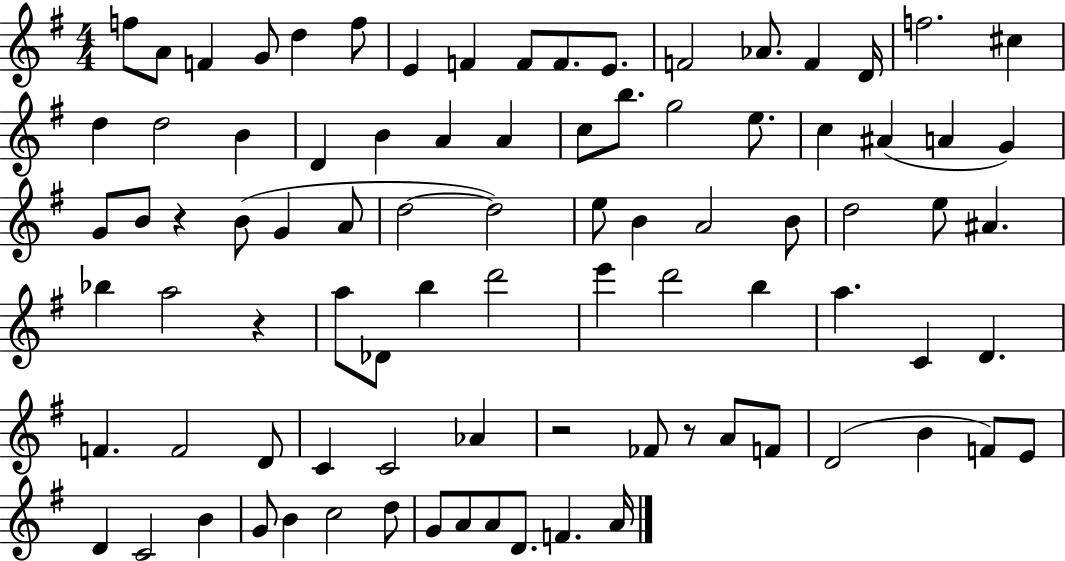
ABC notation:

X:1
T:
M:4/4
L:1/8
K:G
=f A =F2 G d2 =f | E2 =F2 =F =F3/2 E3/2 | =F4 _A3/2 =F2 D/2 | =f6 ^c2 |
d2 d4 B2 | D2 B2 A2 A2 | c b3/2 g4 e3/2 | c2 (^A2 =A2 G2) |
G B z2 (B G2 A | d4- d4) | e B2 A4 B | d4 e ^A3 |
_b2 a4 z2 | a _D b2 =d'4 | e'2 d'4 b2 | a3 C2 D3 |
=F3 =F4 D | C2 C4 _A2 | z4 _F z A =F | (D4 B2 =F) E |
D2 C4 B2 | G B2 c4 d | G A A D3/2 =F3 A/2 |]